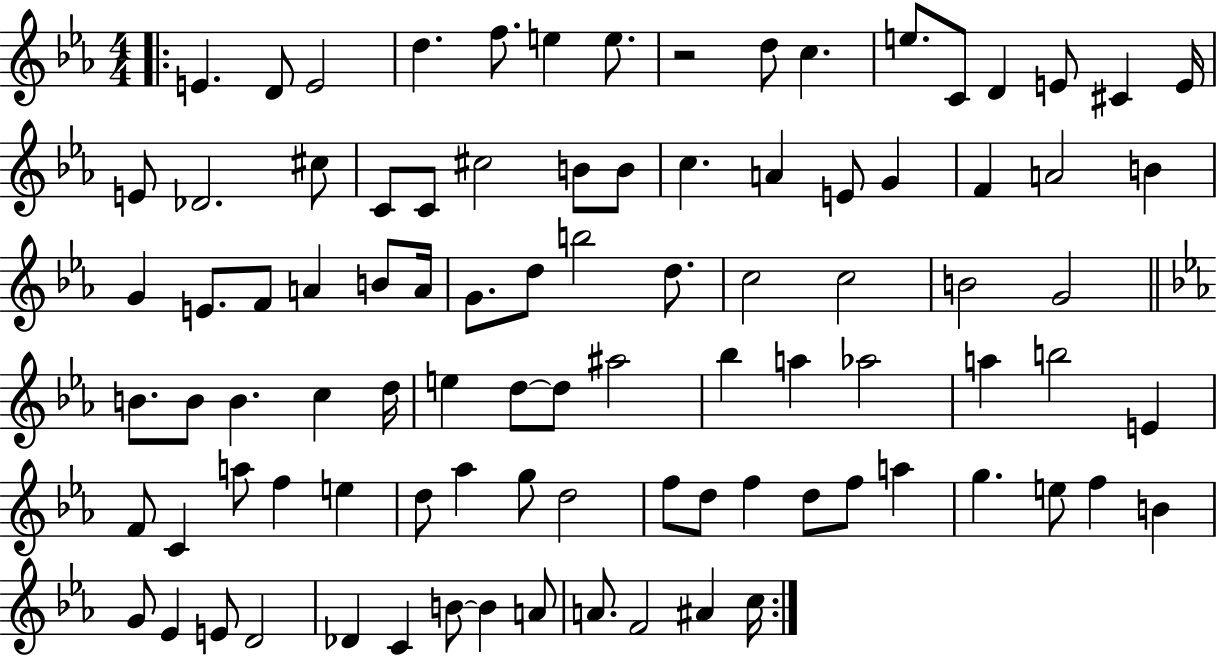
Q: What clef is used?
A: treble